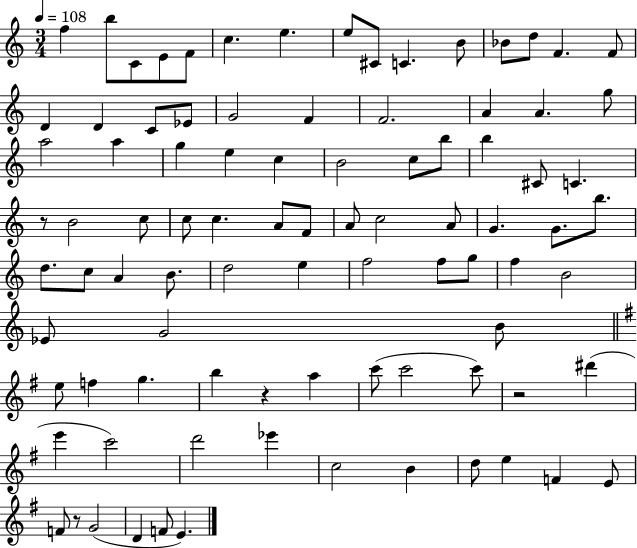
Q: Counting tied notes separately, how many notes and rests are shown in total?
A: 90